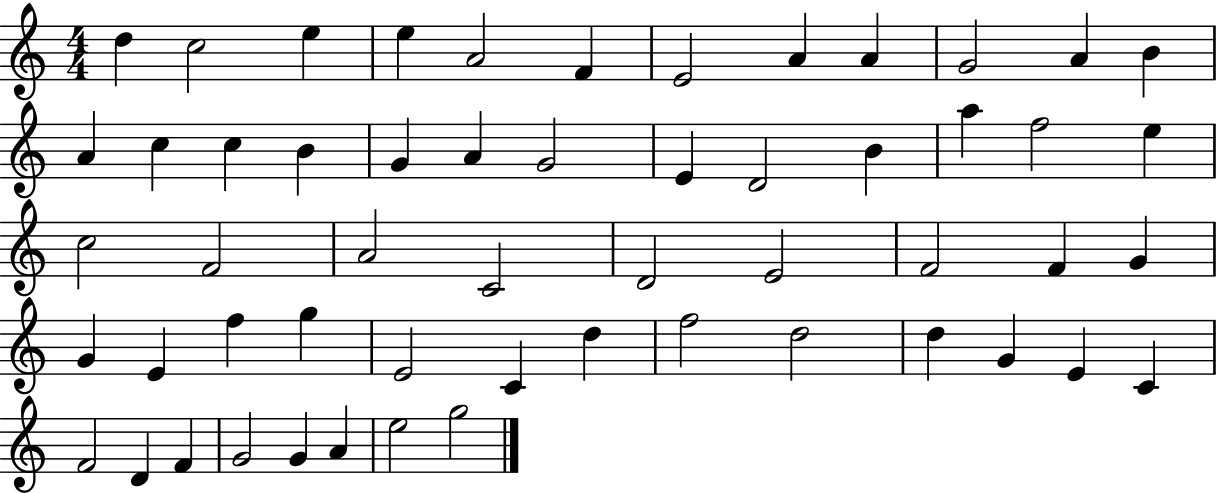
{
  \clef treble
  \numericTimeSignature
  \time 4/4
  \key c \major
  d''4 c''2 e''4 | e''4 a'2 f'4 | e'2 a'4 a'4 | g'2 a'4 b'4 | \break a'4 c''4 c''4 b'4 | g'4 a'4 g'2 | e'4 d'2 b'4 | a''4 f''2 e''4 | \break c''2 f'2 | a'2 c'2 | d'2 e'2 | f'2 f'4 g'4 | \break g'4 e'4 f''4 g''4 | e'2 c'4 d''4 | f''2 d''2 | d''4 g'4 e'4 c'4 | \break f'2 d'4 f'4 | g'2 g'4 a'4 | e''2 g''2 | \bar "|."
}